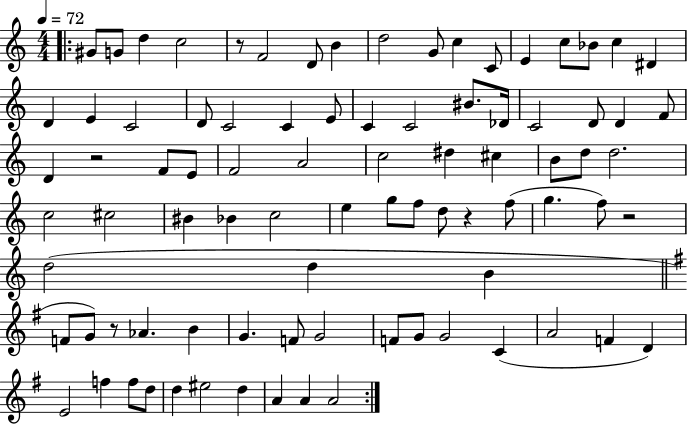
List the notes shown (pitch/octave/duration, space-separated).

G#4/e G4/e D5/q C5/h R/e F4/h D4/e B4/q D5/h G4/e C5/q C4/e E4/q C5/e Bb4/e C5/q D#4/q D4/q E4/q C4/h D4/e C4/h C4/q E4/e C4/q C4/h B#4/e. Db4/s C4/h D4/e D4/q F4/e D4/q R/h F4/e E4/e F4/h A4/h C5/h D#5/q C#5/q B4/e D5/e D5/h. C5/h C#5/h B#4/q Bb4/q C5/h E5/q G5/e F5/e D5/e R/q F5/e G5/q. F5/e R/h D5/h D5/q B4/q F4/e G4/e R/e Ab4/q. B4/q G4/q. F4/e G4/h F4/e G4/e G4/h C4/q A4/h F4/q D4/q E4/h F5/q F5/e D5/e D5/q E#5/h D5/q A4/q A4/q A4/h